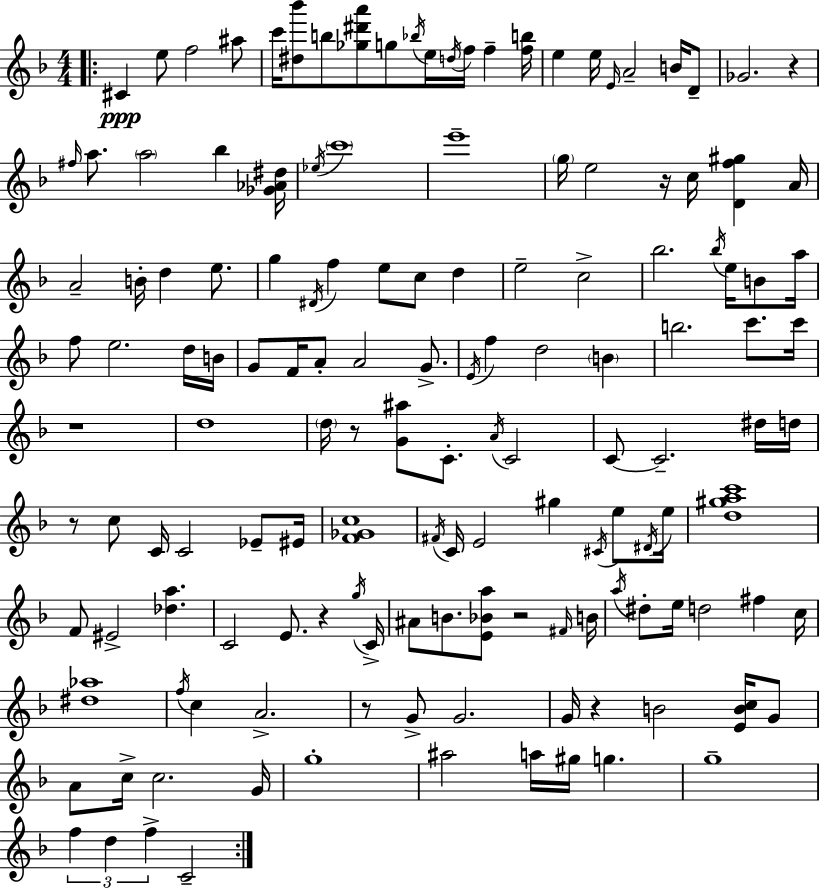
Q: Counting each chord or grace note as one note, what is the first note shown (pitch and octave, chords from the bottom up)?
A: C#4